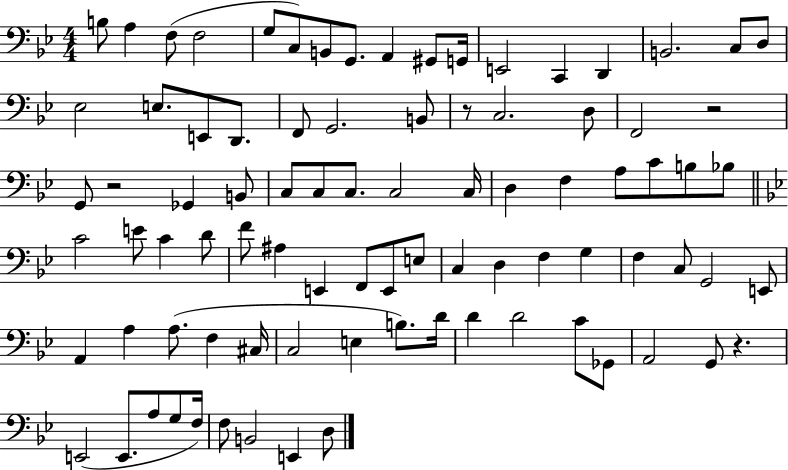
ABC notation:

X:1
T:
M:4/4
L:1/8
K:Bb clef=bass
=B, A,2 (F, F,4 | G, C,) =B,, G,,3/2 A,,2 ^G,, =G,,/2 | =E,,4 C,,2 D,,2 | =B,,6 C, D, |
E,4 =E,3/2 =E,, D,,3/2 | F,, G,,6 =B,, | z C,6 D, | F,,4 z4 |
G,, z4 _G,,2 =B,, | C, C, C,3/2 C,4 C,/2 | D,2 F,2 A, C =B, _B, ||
K:Bb clef=bass
C4 =E C2 D | F ^A,2 =E,,2 F,, =E,, =E, | C,2 D,2 F,2 G,2 | F,2 C, G,,4 =E,, |
A,,2 A,2 (A,3/2 F,2 ^C,/2 | C,4 =E,2 =B,3/2) D/2 | D2 D4 C _G,, | A,,4 G,, z3 |
(=E,,4 =E,,3/2 A, G, F,/2) | F, =B,,4 =E,,2 D, |]